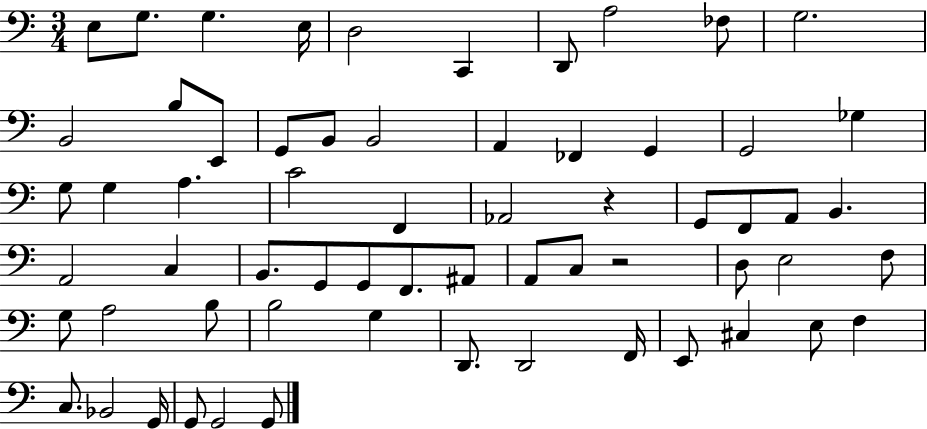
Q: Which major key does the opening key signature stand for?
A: C major